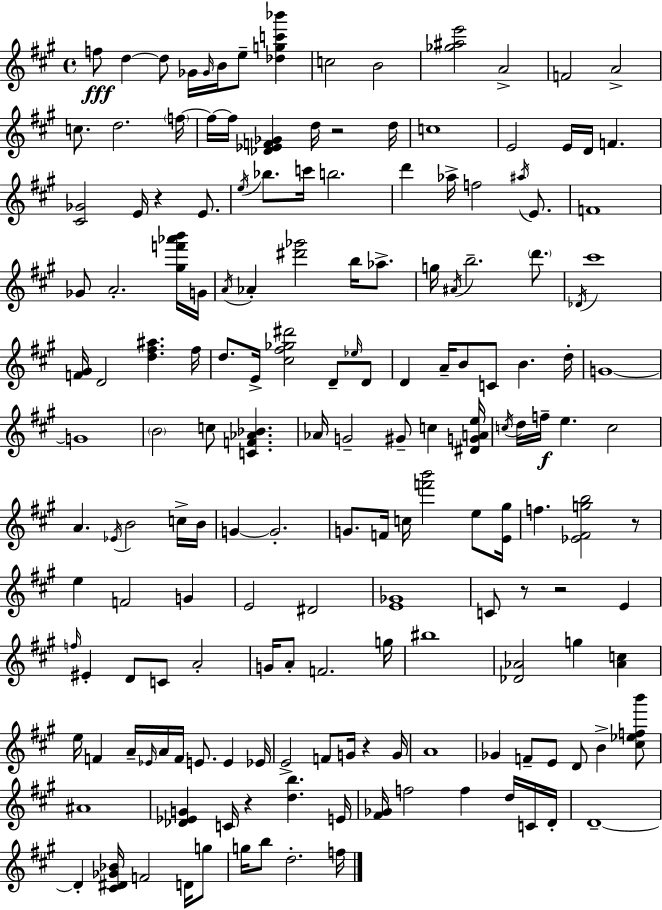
X:1
T:
M:C
L:1/8
K:A
!fff!=f d2- d _G/2 {_G/2} B/2 !tenuto!e [_d=g=c'_b']2 | =c4 B4 | [_g^ae']4 !accent!=A4 | =F4 !accent!A4 |
=c3/2 d6 =f/2- | =f/2- =f/2 [_D_E=F_G]2 =d/2 z4 =d/2 | =c8 | E4 E/2 D/2 =F3 |
[C_G]4 E/2 z2 E3/2 | {/e/2} _b3/2 =c'/2 =b6 | d'2 !accent!_a/2 =f4 {/^a/2} E3/2 | =F8 |
_G .A6 [^g=f'_a'b']/2 =G/2 | {/A/2} ._A2 [^d'_g']4 b/2 !accent!_a3/2 | =g/2 {/^A/2} !tenuto!b6 d'3/2 | {/_D/2} c'8 |
[=FG]/2 D4 [d^f^a]3 ^f/2 | d3/2 !accent!E/2 [cf_g^d']4 !tenuto!=D {_e/2} =D | D2 !tenuto!A/2 B =C B3 .d/2 | =G8- |
=G8 | B4 =c [=C=F_A_B]3 | _A/2 !tenuto!=G4 !tenuto!^G =c2 [^D=G=Ae]/2 | {/=c/2} d/2 !f!!tenuto!=f/2 e3 =c4 |
A3 {/_E/2} B4 !accent!=c/2 B/2 | =G2- .=G6 | =G3/2 =F/2 =c/2 [=f'b']4 e [E^g]/2 | =f3 [_E^F=gb]4 z |
e2 =F4 =G2 | E4 ^D4 | [E_G]8 | =C z z4 E2 |
{=f/2} .^E2 D =C .A4 | =G/2 .A =F6 =g/2 | ^b8 | [_D_A]4 =g2 [_A=c]2 |
e/2 =F2 !tenuto!A/2 {_E/2} A/2 =F/2 =E3/2 =E2 _E/2 | !accent!E4 =F =G/2 z2 =G/2 | A8 | _G2 !tenuto!=F E D !accent!B2 [c_e=fb'] |
^A8 | [_D_E=G]2 =C/2 z2 [=db]3 =E/2 | [F_G]/2 =f4 =f2 d/2 =C/2 .D/2 | !tenuto!D8- |
.D2 [C^D_G_B]/2 =F4 =D/2 =g | =g/2 b .d6 =f/2 |]